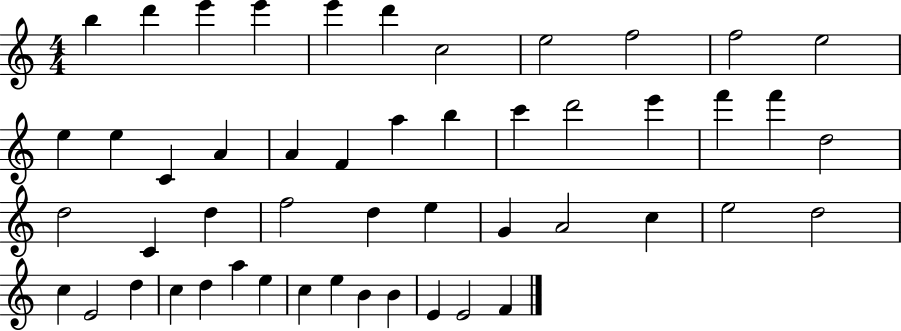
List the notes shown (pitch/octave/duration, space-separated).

B5/q D6/q E6/q E6/q E6/q D6/q C5/h E5/h F5/h F5/h E5/h E5/q E5/q C4/q A4/q A4/q F4/q A5/q B5/q C6/q D6/h E6/q F6/q F6/q D5/h D5/h C4/q D5/q F5/h D5/q E5/q G4/q A4/h C5/q E5/h D5/h C5/q E4/h D5/q C5/q D5/q A5/q E5/q C5/q E5/q B4/q B4/q E4/q E4/h F4/q